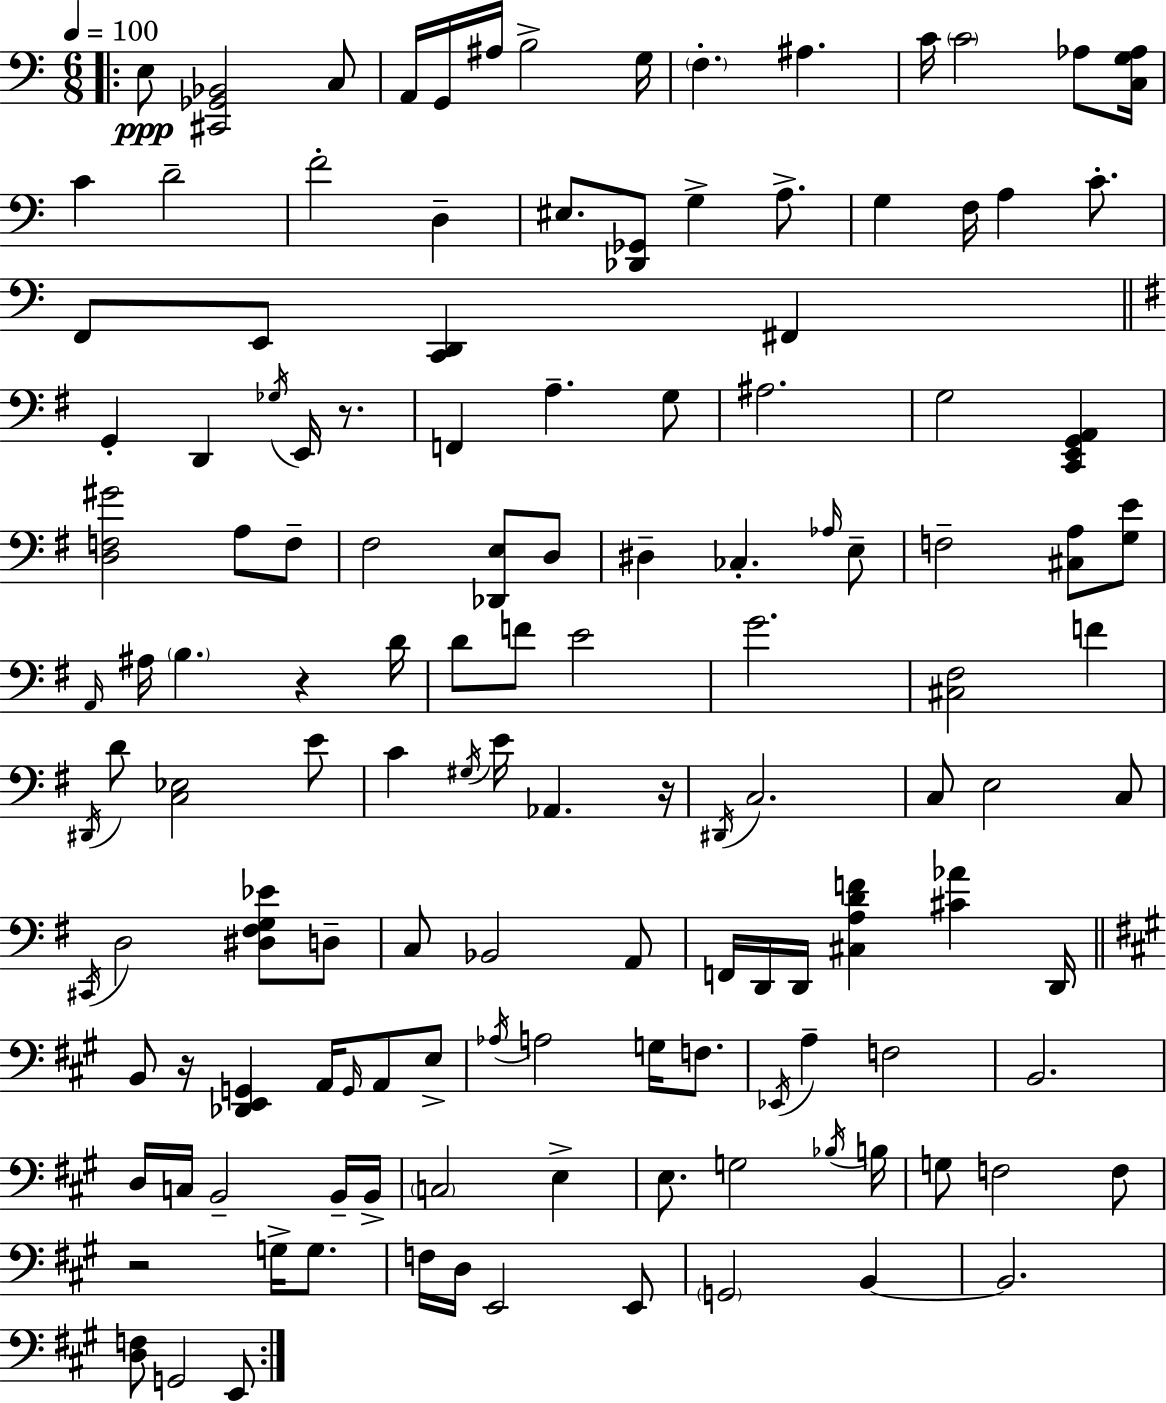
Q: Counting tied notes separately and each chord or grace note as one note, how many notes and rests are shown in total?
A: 134